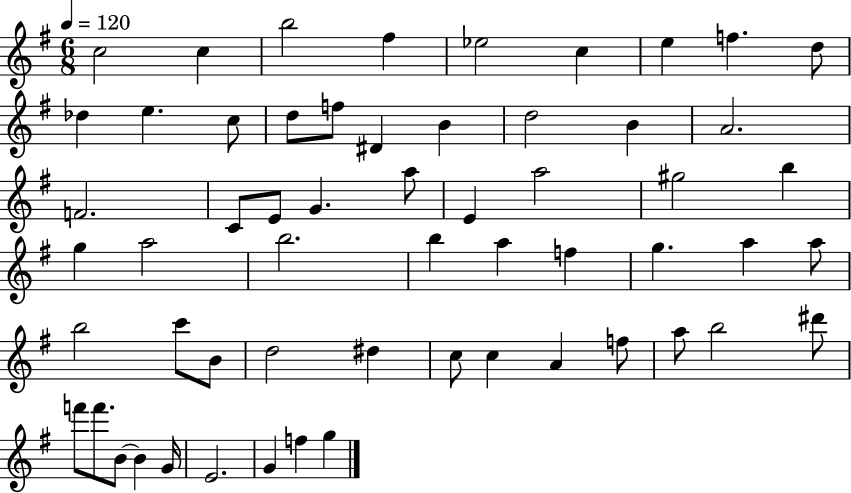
{
  \clef treble
  \numericTimeSignature
  \time 6/8
  \key g \major
  \tempo 4 = 120
  c''2 c''4 | b''2 fis''4 | ees''2 c''4 | e''4 f''4. d''8 | \break des''4 e''4. c''8 | d''8 f''8 dis'4 b'4 | d''2 b'4 | a'2. | \break f'2. | c'8 e'8 g'4. a''8 | e'4 a''2 | gis''2 b''4 | \break g''4 a''2 | b''2. | b''4 a''4 f''4 | g''4. a''4 a''8 | \break b''2 c'''8 b'8 | d''2 dis''4 | c''8 c''4 a'4 f''8 | a''8 b''2 dis'''8 | \break f'''8 f'''8. b'8~ b'4 g'16 | e'2. | g'4 f''4 g''4 | \bar "|."
}